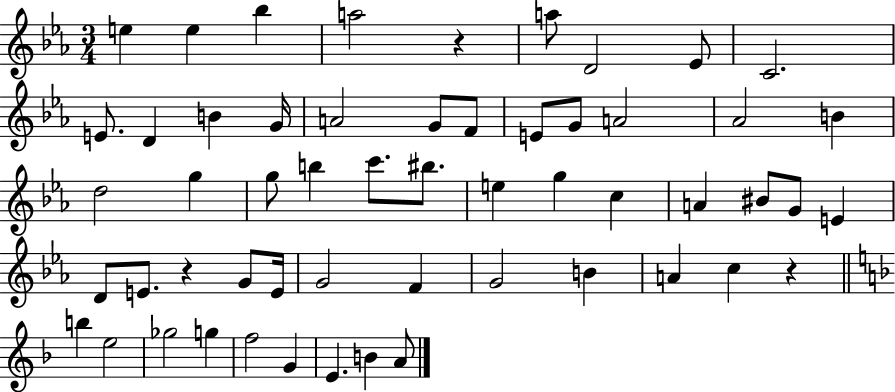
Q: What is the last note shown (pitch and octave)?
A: A4